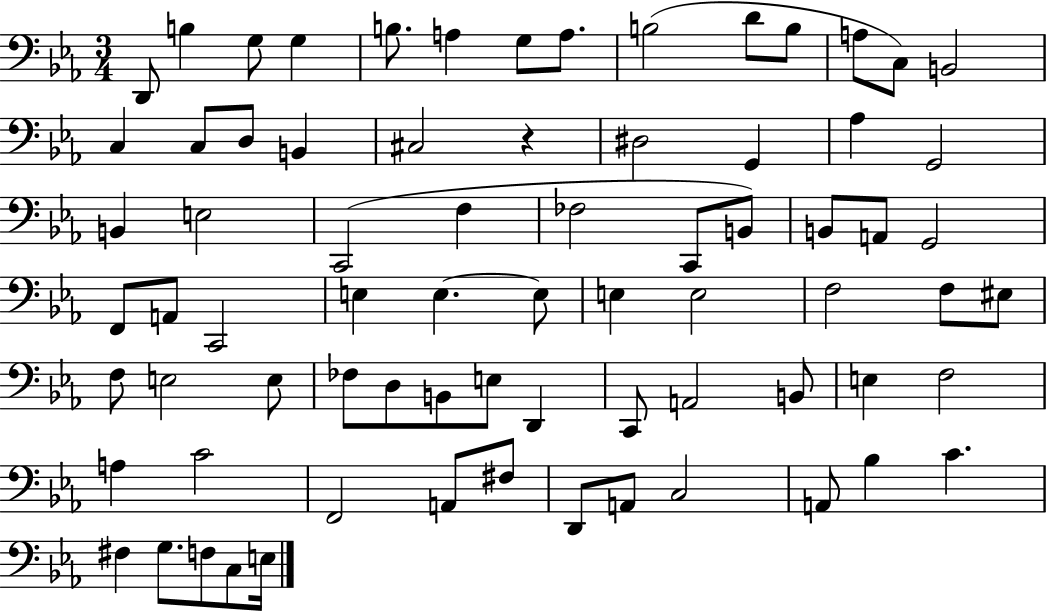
X:1
T:
M:3/4
L:1/8
K:Eb clef=bass
D,, =B,2 G, G,2 | =B,3/2 =A,2 G, =A,3/2 | (=B,4 D =B, | =A, C,) =B,,4 |
C,2 C, D, =B,,2 | ^C,4 z2 | ^D,4 G,,2 | A,2 G,,4 |
=B,,2 =E,4 | (C,,4 F,2 | _F,4 C,, =B,,) | =B,, =A,, G,,4 |
F,, =A,, C,,4 | =E,2 =E,3- =E, | =E,2 =E,4 | F,4 F, ^E, |
F, =E,4 =E, | _F, D, =B,, =E, D,,2 | C,, =A,,4 =B,, | =E,2 F,4 |
=A,2 C4 | F,,4 =A,, ^F, | D,, =A,, C,4 | =A,, B,2 C3 |
^F,2 G,3/2 =F, C, =E,/2 |]